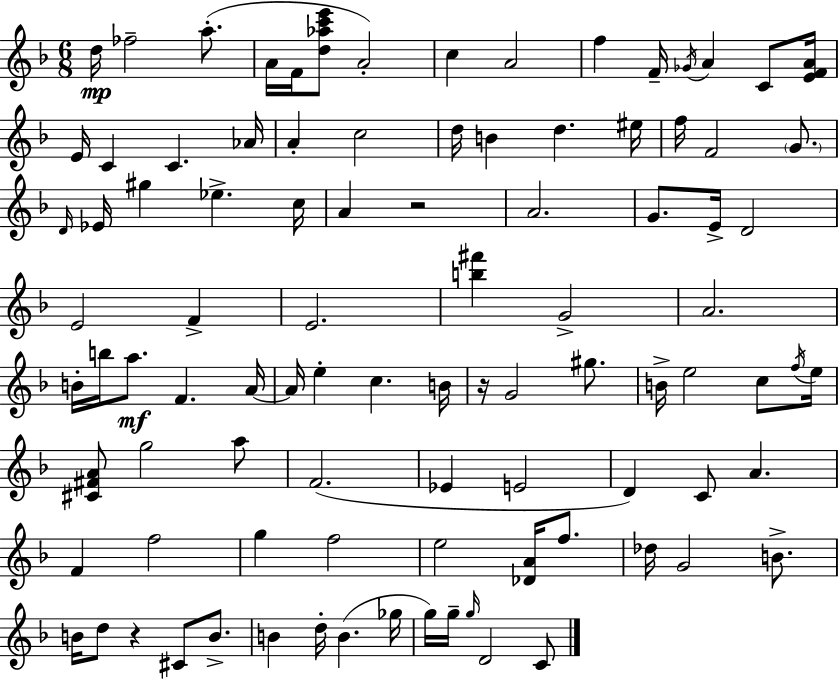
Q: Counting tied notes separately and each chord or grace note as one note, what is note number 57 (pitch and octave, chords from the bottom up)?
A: E5